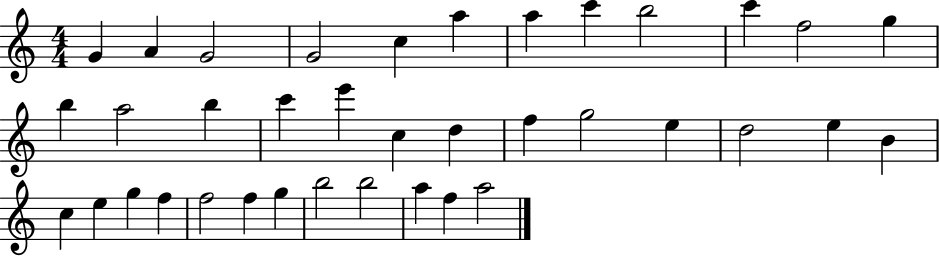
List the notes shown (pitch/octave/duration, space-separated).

G4/q A4/q G4/h G4/h C5/q A5/q A5/q C6/q B5/h C6/q F5/h G5/q B5/q A5/h B5/q C6/q E6/q C5/q D5/q F5/q G5/h E5/q D5/h E5/q B4/q C5/q E5/q G5/q F5/q F5/h F5/q G5/q B5/h B5/h A5/q F5/q A5/h